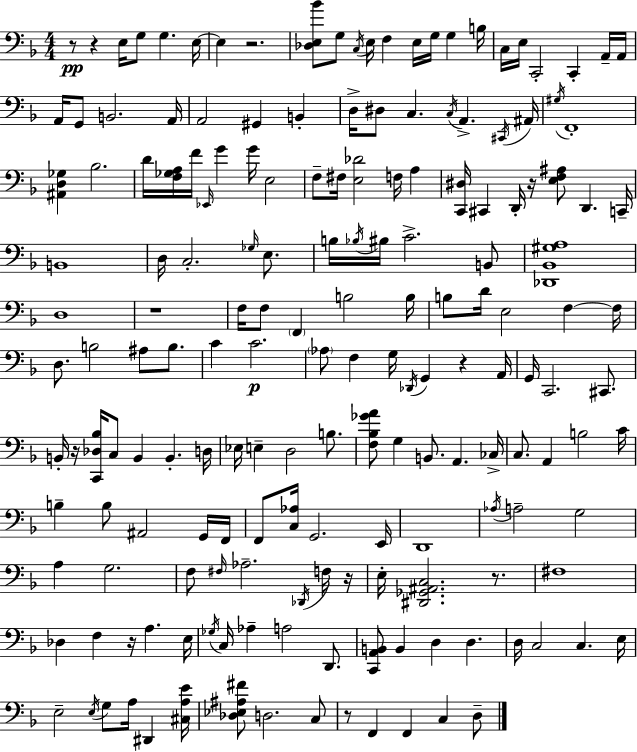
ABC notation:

X:1
T:
M:4/4
L:1/8
K:Dm clef=bass
!pp!z z2 E,/2 G, G,3 E,/2- | E,2 z6 | [_D,E,B] G, {/C,/2} E,/2 F,2 E,/2 G,/2 G,2 =B,/2 | C,/2 E,/2 .C,,4 .C,,2 !tenuto!A,,/2 A,,/2 |
A,,/2 G,, =B,,6 A,,/2 | A,,4 ^G,,2 .=B,,2 | !accent!D,/2 ^D, C,3 {/C,/2} !accent!A,,3 {/^C,,/2} ^A,,/2 | {/^G,/2} .F,,8 |
[^A,,D,_G,]2 B,6 | D/2 [F,_G,A,]/2 F/2 {_E,,/2} =G2 =G/2 =E,4 | !tenuto!F, ^F,/2 [E,_D]4 =F,/2 A,2 | [C,,^D,]/2 ^C,,2 .=D,,/2 z/2 [E,F,^A,] =D,,3 !tenuto!=C,,/2 |
=B,,8 | D,/2 .C,6 {_G,/2} E,3/2 | =B,/2 {/_B,/2} ^B,/2 !accent!C6 =B,, | [_D,,B,,^G,A,]8 |
D,8 | z8 | F,/2 F, F,,2 =B,4 =B,/2 | =B, D/2 E,4 F,2- F,/2 |
D,3/2 =B,4 ^A, =B,3/2 | C2 !p!C6 | _A, F,2 G,/2 {/_D,,/2} G,,2 z2 =A,,/2 | G,,/2 C,,6 ^C,,3/2 |
.=B,,/2 z/2 [C,,_D,_B,]/2 C, =B,,2 .=B,,3 =D,/2 | _E,/2 !tenuto!=E,2 D,4 =B,3/2 | [F,B,_GA] =G,2 =B,,3/2 A,,3 !accent!_C,/2 | C,3/2 A,,2 =B,4 C/2 |
!tenuto!=B,2 =B, ^A,,4 G,,/2 F,,/2 | F,, [C,_A,]/2 G,,6 E,,/2 | D,,8 | {/_A,/2} !tenuto!=A,4 G,4 |
A,2 G,6 | F, {^F,/2} !tenuto!_A,6 {/_D,,/2} =F,/2 z/2 | .E,/2 [^D,,_G,,^A,,C,]6 z3/2 | ^F,8 |
_D,2 F,2 z/2 A,3 E,/2 | {/_G,/2} C,/2 !tenuto!_A,2 =A,4 D,,3/2 | [C,,A,,=B,,] =B,,2 D,2 D,3 | D,/2 C,4 C,3 E,/2 |
!tenuto!E,4 {/E,/2} G, A,/2 ^D,,2 [^C,A,E]/2 | [_D,_E,^A,^F] =D,6 C, | z F,,2 F,,2 C,2 !tenuto!D, |]